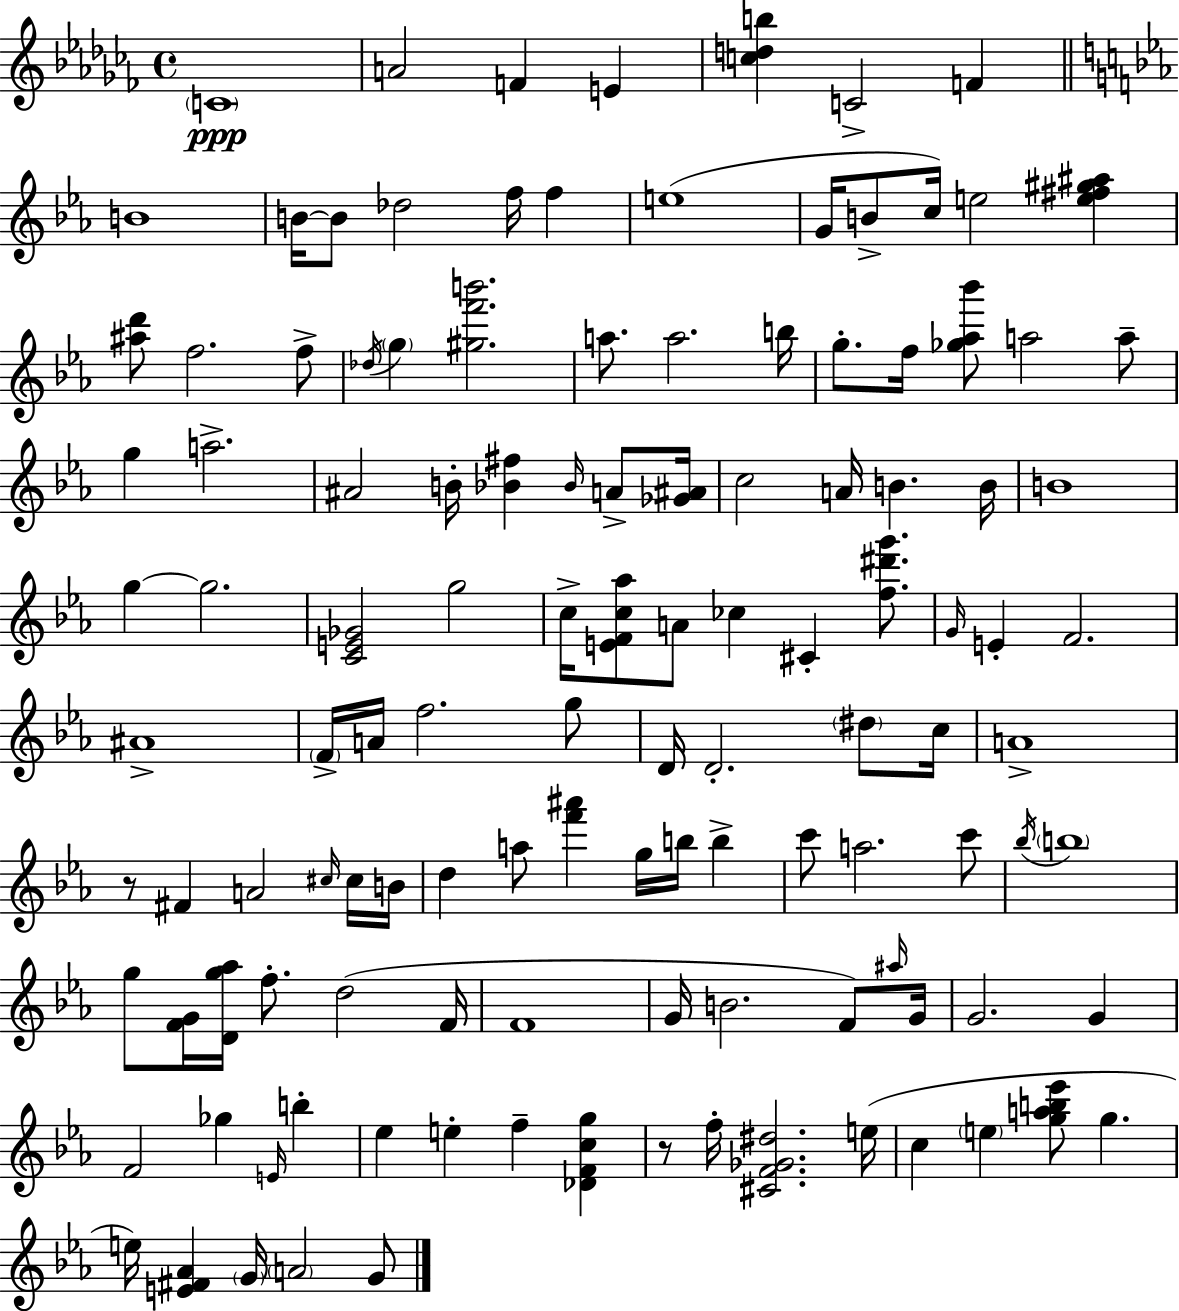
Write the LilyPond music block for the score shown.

{
  \clef treble
  \time 4/4
  \defaultTimeSignature
  \key aes \minor
  \parenthesize c'1\ppp | a'2 f'4 e'4 | <c'' d'' b''>4 c'2-> f'4 | \bar "||" \break \key c \minor b'1 | b'16~ b'8 des''2 f''16 f''4 | e''1( | g'16 b'8-> c''16) e''2 <e'' fis'' gis'' ais''>4 | \break <ais'' d'''>8 f''2. f''8-> | \acciaccatura { des''16 } \parenthesize g''4 <gis'' f''' b'''>2. | a''8. a''2. b''16 | g''8.-. f''16 <ges'' aes'' bes'''>8 a''2 a''8-- | \break g''4 a''2.-> | ais'2 b'16-. <bes' fis''>4 \grace { bes'16 } a'8-> <ges' ais'>16 | c''2 a'16 b'4. b'16 | b'1 | \break g''4~ g''2. | <c' e' ges'>2 g''2 | c''16-> <e' f' c'' aes''>8 a'8 ces''4 cis'4-. <f'' dis''' g'''>8. | \grace { g'16 } e'4-. f'2. | \break ais'1-> | \parenthesize f'16-> a'16 f''2. g''8 | d'16 d'2.-. \parenthesize dis''8 c''16 | a'1-> | \break r8 fis'4 a'2 \grace { cis''16 } cis''16 b'16 | d''4 a''8 <f''' ais'''>4 g''16 b''16 b''4-> | c'''8 a''2. c'''8 | \acciaccatura { bes''16 } \parenthesize b''1 | \break g''8 <f' g'>16 <d' g'' aes''>16 f''8.-. d''2( f'16 | f'1 | g'16 b'2. f'8) \grace { ais''16 } g'16 | g'2. g'4 | \break f'2 ges''4 \grace { e'16 } b''4-. | ees''4 e''4-. f''4-- <des' f' c'' g''>4 | r8 f''16-. <cis' f' ges' dis''>2. e''16( | c''4 \parenthesize e''4 <g'' a'' b'' ees'''>8 g''4. | \break e''16) <e' fis' aes'>4 \parenthesize g'16 \parenthesize a'2 g'8 | \bar "|."
}